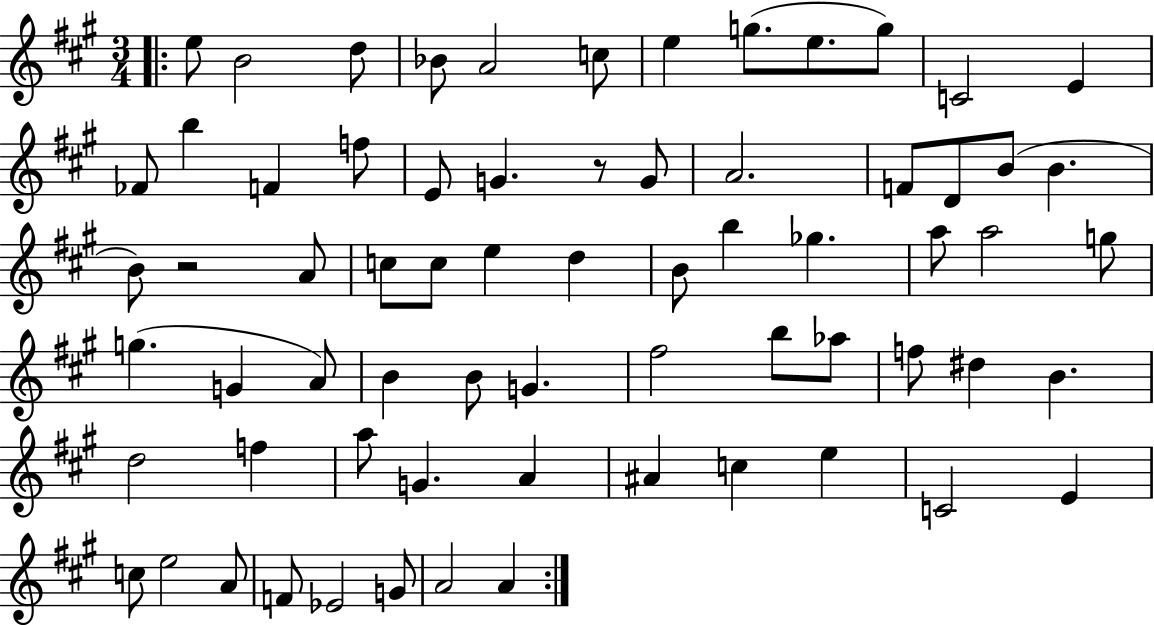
E5/e B4/h D5/e Bb4/e A4/h C5/e E5/q G5/e. E5/e. G5/e C4/h E4/q Fb4/e B5/q F4/q F5/e E4/e G4/q. R/e G4/e A4/h. F4/e D4/e B4/e B4/q. B4/e R/h A4/e C5/e C5/e E5/q D5/q B4/e B5/q Gb5/q. A5/e A5/h G5/e G5/q. G4/q A4/e B4/q B4/e G4/q. F#5/h B5/e Ab5/e F5/e D#5/q B4/q. D5/h F5/q A5/e G4/q. A4/q A#4/q C5/q E5/q C4/h E4/q C5/e E5/h A4/e F4/e Eb4/h G4/e A4/h A4/q